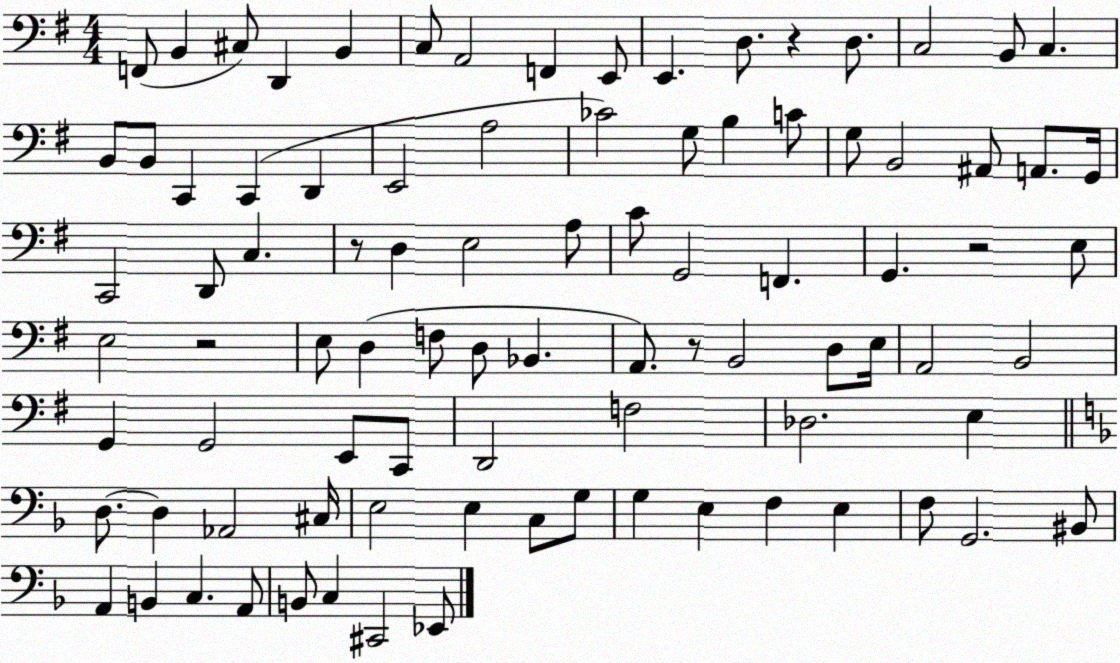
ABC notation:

X:1
T:
M:4/4
L:1/8
K:G clef=bass
(=F,, B,,2 ^C,) D,,2 B,,2 | C, A,,4 =F,,2 E,, | E,,3 D,3/2 z2 D,3/2 | C,4 B,, C,3 |
B,, B,, C,,2 (C,,2 D,,2 | E,,4 A,4 | _C4) G, B,2 =C | G, B,,4 ^A,, =A,,3/2 G,,/2 |
C,,4 D,, C,3 | z D,2 E,4 A, | C G,,4 =F,,3 | G,,3 z4 E, |
E,4 z4 | E, (D,2 =F, D, _B,,3 | A,,3/2) z B,,4 D, E,/2 | A,,4 B,,4 |
G,,2 G,,4 E,, C,, | D,,4 =F,4 | _D,6 E,2 ||
K:Dm clef=bass
D,3/2- D,2 _A,,4 ^C,/2 | E,4 E,2 C, G, | G,2 E,2 F,2 E,2 | F, G,,6 ^B,, |
A,,2 =B,,2 C,3 A,, | =B,, C,2 ^C,,4 _E,, |]